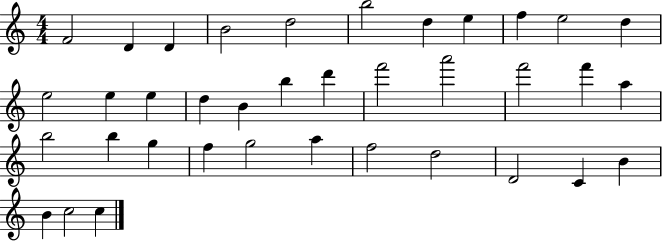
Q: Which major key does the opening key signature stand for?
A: C major